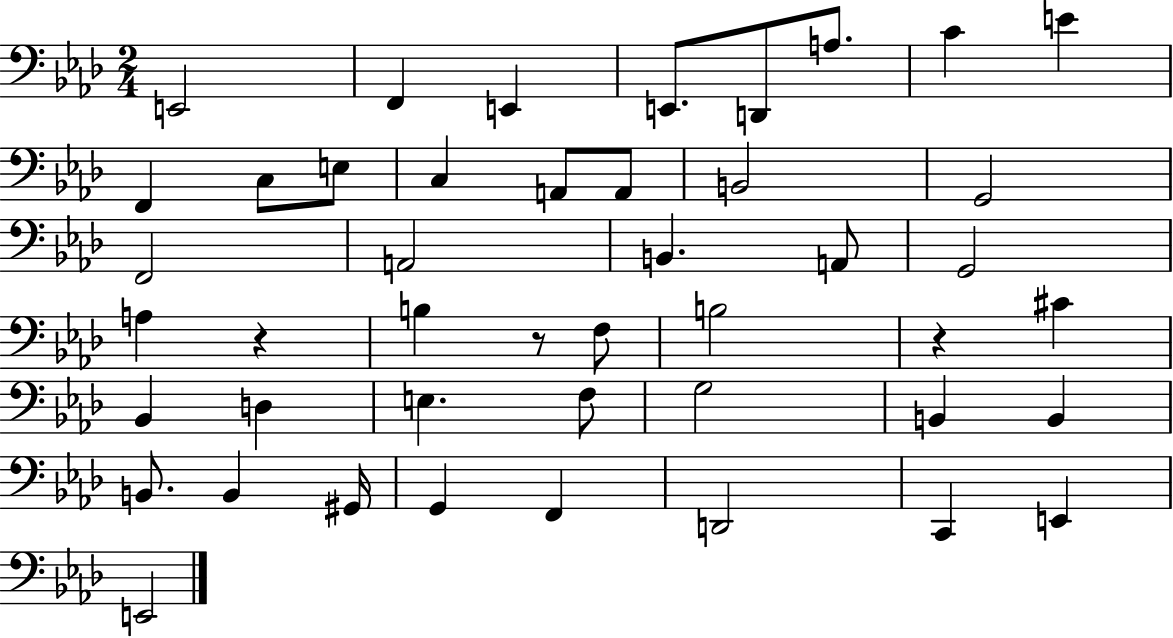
X:1
T:
M:2/4
L:1/8
K:Ab clef=bass
=E,,4 | F,,2 =E,,2 | =E,,3/2 =D,, =A,3/2 | C2 =E2 |
F,,2 C, =E, | C,2 =A,, =A,, | =B,,4 | G,,4 |
F,,4 | =A,,4 | =B,,3 =A,, | G,,4 |
=A,2 z2 | =B,2 z F, | =B,4 | z2 ^C2 |
B,,2 =D,2 | =E,3 F, | G,4 | =B,,2 =B,,2 |
=B,,3/2 =B,,2 ^G,,/2 | G,,2 F,,2 | =D,,4 | C,,2 =E,,2 |
=E,,4 |]